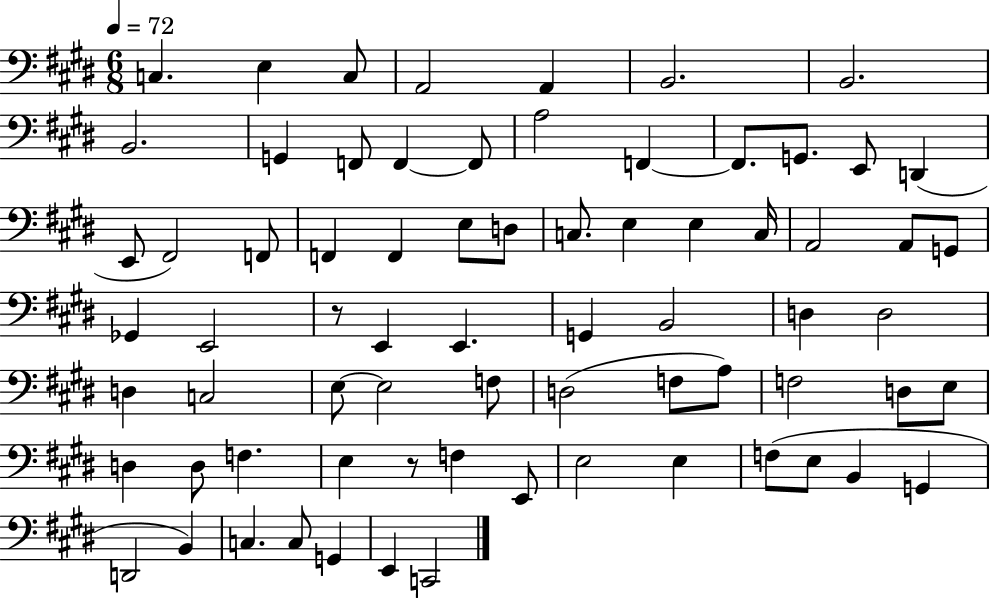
X:1
T:
M:6/8
L:1/8
Q:1/4=72
K:E clef=bass
=C,3 E,2 =C, | A,,4 A,,2 | B,,6 | B,,6 |
B,,6 | =G,,2 =F,, =F,,2- =F,, | A,4 =F,,2- | =F,,3/2 =G,,3/2 E,, (=D,,2 |
E,, F,,4) =F,, | =F,,2 =F,,2 E, =D, | =C,3/2 E,2 E,2 =C,/2 | A,,4 A,, =G,, |
_G,,2 E,,4 | z E,,2 E,,3 | =G,,2 B,,4 | =D,2 =D,4 |
=D,2 =C,4 | E,- E,4 =F, | (=D,4 =F, A,) | =F,4 =D, E, |
=D,2 =D, =F,3 | E,2 z =F,2 E,, | E,4 E,2 | (=F, E, B,,2 =G,,2 |
=D,,4 B,,2) | =C,3 =C, =G,,2 | E,,2 =C,,4 |]